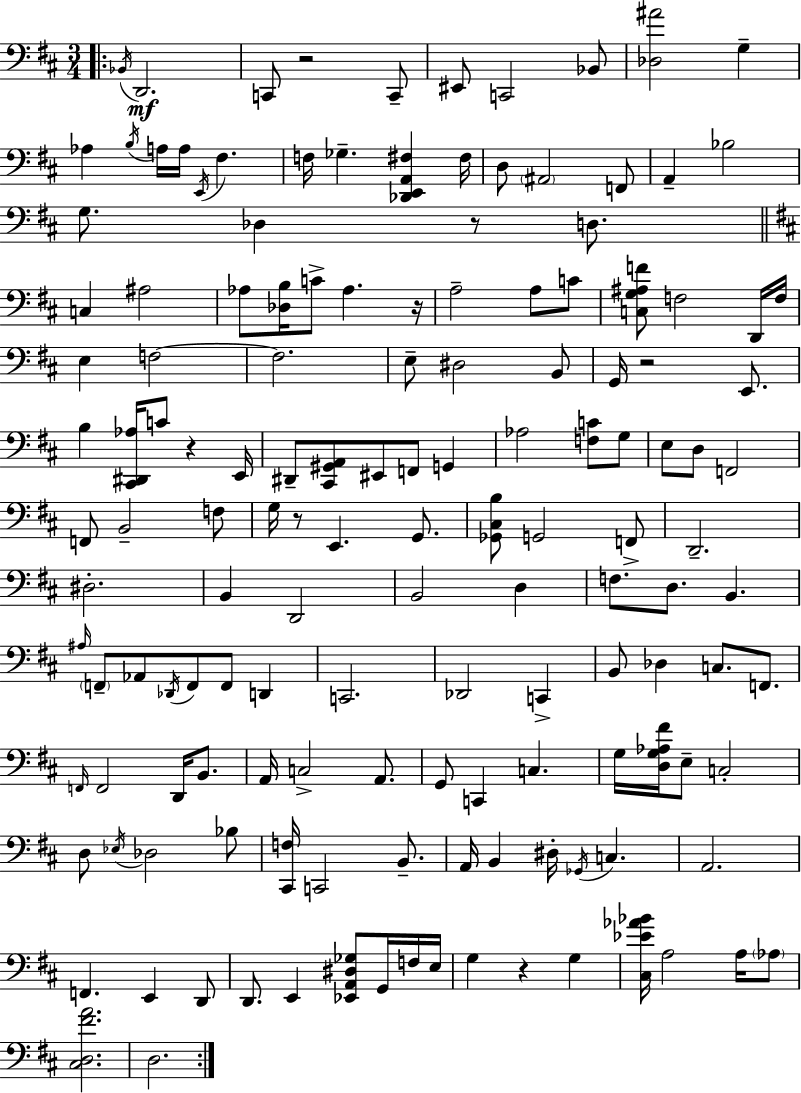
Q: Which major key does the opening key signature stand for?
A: D major